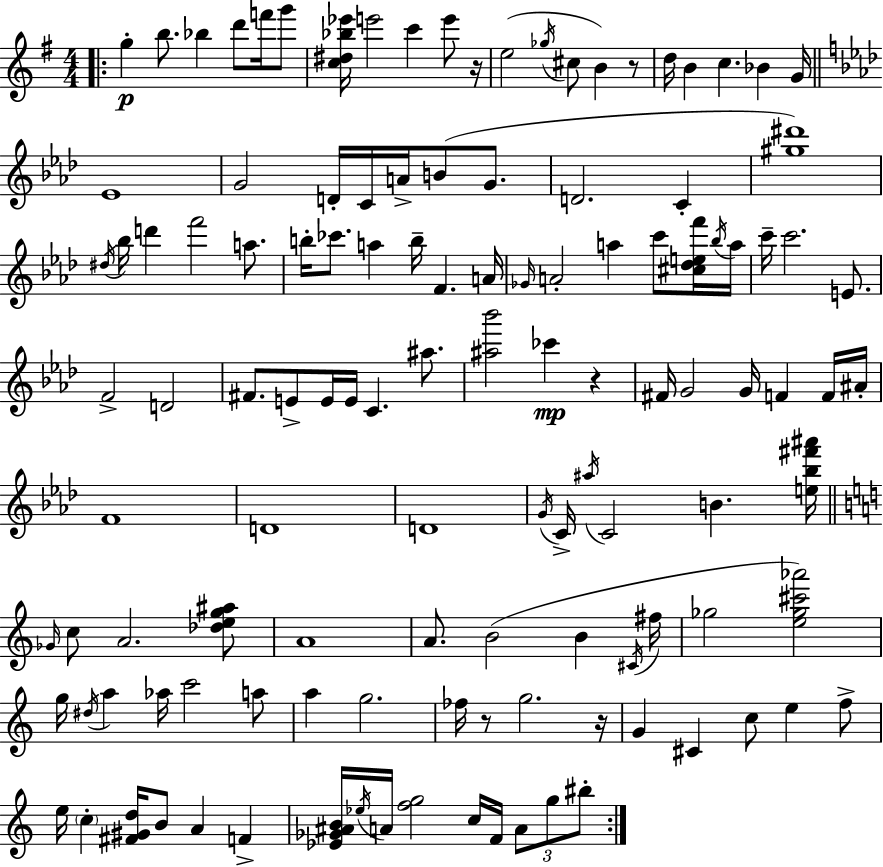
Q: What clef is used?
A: treble